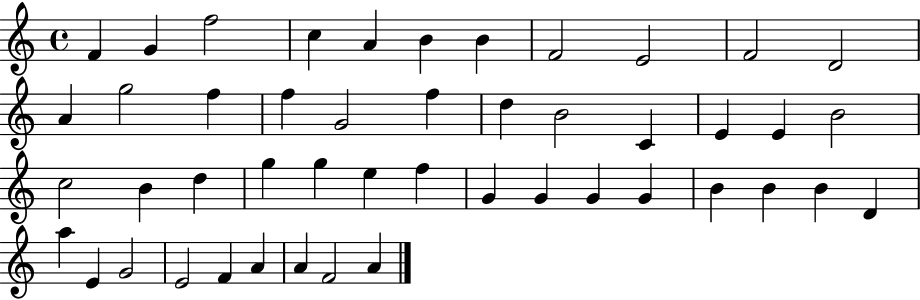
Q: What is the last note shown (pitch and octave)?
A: A4